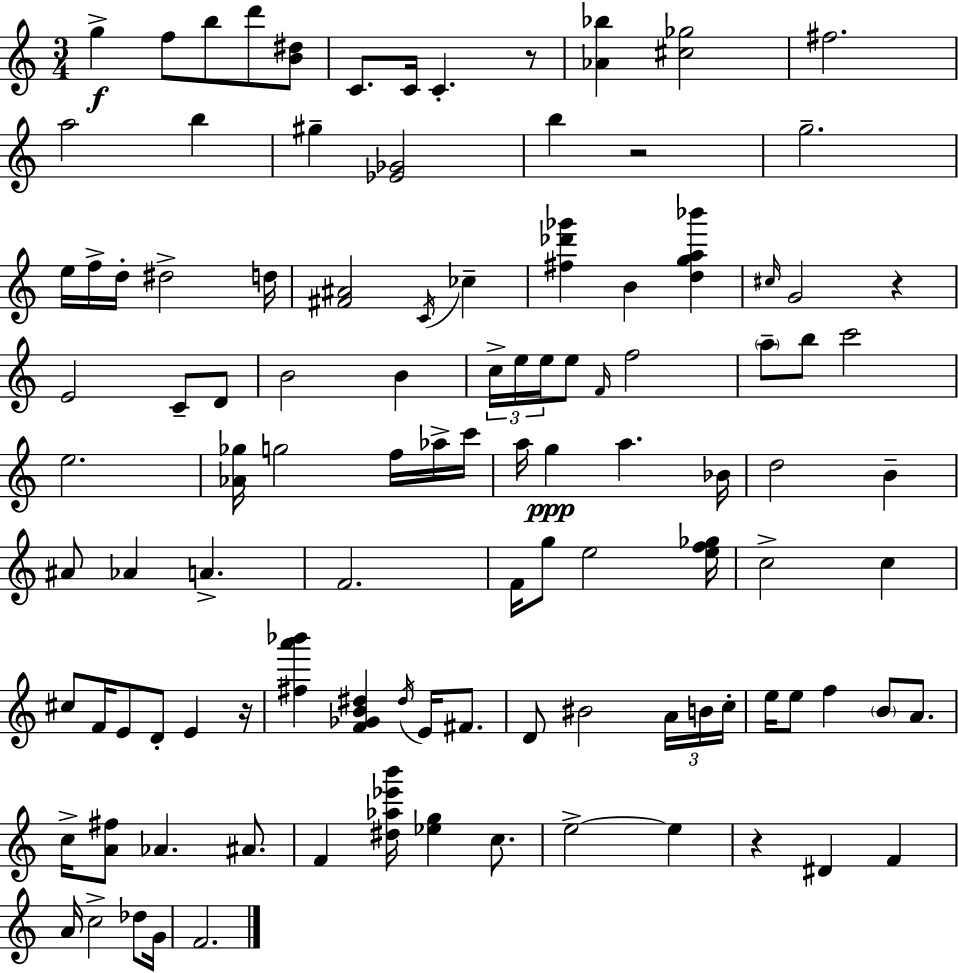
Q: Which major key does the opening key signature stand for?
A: C major